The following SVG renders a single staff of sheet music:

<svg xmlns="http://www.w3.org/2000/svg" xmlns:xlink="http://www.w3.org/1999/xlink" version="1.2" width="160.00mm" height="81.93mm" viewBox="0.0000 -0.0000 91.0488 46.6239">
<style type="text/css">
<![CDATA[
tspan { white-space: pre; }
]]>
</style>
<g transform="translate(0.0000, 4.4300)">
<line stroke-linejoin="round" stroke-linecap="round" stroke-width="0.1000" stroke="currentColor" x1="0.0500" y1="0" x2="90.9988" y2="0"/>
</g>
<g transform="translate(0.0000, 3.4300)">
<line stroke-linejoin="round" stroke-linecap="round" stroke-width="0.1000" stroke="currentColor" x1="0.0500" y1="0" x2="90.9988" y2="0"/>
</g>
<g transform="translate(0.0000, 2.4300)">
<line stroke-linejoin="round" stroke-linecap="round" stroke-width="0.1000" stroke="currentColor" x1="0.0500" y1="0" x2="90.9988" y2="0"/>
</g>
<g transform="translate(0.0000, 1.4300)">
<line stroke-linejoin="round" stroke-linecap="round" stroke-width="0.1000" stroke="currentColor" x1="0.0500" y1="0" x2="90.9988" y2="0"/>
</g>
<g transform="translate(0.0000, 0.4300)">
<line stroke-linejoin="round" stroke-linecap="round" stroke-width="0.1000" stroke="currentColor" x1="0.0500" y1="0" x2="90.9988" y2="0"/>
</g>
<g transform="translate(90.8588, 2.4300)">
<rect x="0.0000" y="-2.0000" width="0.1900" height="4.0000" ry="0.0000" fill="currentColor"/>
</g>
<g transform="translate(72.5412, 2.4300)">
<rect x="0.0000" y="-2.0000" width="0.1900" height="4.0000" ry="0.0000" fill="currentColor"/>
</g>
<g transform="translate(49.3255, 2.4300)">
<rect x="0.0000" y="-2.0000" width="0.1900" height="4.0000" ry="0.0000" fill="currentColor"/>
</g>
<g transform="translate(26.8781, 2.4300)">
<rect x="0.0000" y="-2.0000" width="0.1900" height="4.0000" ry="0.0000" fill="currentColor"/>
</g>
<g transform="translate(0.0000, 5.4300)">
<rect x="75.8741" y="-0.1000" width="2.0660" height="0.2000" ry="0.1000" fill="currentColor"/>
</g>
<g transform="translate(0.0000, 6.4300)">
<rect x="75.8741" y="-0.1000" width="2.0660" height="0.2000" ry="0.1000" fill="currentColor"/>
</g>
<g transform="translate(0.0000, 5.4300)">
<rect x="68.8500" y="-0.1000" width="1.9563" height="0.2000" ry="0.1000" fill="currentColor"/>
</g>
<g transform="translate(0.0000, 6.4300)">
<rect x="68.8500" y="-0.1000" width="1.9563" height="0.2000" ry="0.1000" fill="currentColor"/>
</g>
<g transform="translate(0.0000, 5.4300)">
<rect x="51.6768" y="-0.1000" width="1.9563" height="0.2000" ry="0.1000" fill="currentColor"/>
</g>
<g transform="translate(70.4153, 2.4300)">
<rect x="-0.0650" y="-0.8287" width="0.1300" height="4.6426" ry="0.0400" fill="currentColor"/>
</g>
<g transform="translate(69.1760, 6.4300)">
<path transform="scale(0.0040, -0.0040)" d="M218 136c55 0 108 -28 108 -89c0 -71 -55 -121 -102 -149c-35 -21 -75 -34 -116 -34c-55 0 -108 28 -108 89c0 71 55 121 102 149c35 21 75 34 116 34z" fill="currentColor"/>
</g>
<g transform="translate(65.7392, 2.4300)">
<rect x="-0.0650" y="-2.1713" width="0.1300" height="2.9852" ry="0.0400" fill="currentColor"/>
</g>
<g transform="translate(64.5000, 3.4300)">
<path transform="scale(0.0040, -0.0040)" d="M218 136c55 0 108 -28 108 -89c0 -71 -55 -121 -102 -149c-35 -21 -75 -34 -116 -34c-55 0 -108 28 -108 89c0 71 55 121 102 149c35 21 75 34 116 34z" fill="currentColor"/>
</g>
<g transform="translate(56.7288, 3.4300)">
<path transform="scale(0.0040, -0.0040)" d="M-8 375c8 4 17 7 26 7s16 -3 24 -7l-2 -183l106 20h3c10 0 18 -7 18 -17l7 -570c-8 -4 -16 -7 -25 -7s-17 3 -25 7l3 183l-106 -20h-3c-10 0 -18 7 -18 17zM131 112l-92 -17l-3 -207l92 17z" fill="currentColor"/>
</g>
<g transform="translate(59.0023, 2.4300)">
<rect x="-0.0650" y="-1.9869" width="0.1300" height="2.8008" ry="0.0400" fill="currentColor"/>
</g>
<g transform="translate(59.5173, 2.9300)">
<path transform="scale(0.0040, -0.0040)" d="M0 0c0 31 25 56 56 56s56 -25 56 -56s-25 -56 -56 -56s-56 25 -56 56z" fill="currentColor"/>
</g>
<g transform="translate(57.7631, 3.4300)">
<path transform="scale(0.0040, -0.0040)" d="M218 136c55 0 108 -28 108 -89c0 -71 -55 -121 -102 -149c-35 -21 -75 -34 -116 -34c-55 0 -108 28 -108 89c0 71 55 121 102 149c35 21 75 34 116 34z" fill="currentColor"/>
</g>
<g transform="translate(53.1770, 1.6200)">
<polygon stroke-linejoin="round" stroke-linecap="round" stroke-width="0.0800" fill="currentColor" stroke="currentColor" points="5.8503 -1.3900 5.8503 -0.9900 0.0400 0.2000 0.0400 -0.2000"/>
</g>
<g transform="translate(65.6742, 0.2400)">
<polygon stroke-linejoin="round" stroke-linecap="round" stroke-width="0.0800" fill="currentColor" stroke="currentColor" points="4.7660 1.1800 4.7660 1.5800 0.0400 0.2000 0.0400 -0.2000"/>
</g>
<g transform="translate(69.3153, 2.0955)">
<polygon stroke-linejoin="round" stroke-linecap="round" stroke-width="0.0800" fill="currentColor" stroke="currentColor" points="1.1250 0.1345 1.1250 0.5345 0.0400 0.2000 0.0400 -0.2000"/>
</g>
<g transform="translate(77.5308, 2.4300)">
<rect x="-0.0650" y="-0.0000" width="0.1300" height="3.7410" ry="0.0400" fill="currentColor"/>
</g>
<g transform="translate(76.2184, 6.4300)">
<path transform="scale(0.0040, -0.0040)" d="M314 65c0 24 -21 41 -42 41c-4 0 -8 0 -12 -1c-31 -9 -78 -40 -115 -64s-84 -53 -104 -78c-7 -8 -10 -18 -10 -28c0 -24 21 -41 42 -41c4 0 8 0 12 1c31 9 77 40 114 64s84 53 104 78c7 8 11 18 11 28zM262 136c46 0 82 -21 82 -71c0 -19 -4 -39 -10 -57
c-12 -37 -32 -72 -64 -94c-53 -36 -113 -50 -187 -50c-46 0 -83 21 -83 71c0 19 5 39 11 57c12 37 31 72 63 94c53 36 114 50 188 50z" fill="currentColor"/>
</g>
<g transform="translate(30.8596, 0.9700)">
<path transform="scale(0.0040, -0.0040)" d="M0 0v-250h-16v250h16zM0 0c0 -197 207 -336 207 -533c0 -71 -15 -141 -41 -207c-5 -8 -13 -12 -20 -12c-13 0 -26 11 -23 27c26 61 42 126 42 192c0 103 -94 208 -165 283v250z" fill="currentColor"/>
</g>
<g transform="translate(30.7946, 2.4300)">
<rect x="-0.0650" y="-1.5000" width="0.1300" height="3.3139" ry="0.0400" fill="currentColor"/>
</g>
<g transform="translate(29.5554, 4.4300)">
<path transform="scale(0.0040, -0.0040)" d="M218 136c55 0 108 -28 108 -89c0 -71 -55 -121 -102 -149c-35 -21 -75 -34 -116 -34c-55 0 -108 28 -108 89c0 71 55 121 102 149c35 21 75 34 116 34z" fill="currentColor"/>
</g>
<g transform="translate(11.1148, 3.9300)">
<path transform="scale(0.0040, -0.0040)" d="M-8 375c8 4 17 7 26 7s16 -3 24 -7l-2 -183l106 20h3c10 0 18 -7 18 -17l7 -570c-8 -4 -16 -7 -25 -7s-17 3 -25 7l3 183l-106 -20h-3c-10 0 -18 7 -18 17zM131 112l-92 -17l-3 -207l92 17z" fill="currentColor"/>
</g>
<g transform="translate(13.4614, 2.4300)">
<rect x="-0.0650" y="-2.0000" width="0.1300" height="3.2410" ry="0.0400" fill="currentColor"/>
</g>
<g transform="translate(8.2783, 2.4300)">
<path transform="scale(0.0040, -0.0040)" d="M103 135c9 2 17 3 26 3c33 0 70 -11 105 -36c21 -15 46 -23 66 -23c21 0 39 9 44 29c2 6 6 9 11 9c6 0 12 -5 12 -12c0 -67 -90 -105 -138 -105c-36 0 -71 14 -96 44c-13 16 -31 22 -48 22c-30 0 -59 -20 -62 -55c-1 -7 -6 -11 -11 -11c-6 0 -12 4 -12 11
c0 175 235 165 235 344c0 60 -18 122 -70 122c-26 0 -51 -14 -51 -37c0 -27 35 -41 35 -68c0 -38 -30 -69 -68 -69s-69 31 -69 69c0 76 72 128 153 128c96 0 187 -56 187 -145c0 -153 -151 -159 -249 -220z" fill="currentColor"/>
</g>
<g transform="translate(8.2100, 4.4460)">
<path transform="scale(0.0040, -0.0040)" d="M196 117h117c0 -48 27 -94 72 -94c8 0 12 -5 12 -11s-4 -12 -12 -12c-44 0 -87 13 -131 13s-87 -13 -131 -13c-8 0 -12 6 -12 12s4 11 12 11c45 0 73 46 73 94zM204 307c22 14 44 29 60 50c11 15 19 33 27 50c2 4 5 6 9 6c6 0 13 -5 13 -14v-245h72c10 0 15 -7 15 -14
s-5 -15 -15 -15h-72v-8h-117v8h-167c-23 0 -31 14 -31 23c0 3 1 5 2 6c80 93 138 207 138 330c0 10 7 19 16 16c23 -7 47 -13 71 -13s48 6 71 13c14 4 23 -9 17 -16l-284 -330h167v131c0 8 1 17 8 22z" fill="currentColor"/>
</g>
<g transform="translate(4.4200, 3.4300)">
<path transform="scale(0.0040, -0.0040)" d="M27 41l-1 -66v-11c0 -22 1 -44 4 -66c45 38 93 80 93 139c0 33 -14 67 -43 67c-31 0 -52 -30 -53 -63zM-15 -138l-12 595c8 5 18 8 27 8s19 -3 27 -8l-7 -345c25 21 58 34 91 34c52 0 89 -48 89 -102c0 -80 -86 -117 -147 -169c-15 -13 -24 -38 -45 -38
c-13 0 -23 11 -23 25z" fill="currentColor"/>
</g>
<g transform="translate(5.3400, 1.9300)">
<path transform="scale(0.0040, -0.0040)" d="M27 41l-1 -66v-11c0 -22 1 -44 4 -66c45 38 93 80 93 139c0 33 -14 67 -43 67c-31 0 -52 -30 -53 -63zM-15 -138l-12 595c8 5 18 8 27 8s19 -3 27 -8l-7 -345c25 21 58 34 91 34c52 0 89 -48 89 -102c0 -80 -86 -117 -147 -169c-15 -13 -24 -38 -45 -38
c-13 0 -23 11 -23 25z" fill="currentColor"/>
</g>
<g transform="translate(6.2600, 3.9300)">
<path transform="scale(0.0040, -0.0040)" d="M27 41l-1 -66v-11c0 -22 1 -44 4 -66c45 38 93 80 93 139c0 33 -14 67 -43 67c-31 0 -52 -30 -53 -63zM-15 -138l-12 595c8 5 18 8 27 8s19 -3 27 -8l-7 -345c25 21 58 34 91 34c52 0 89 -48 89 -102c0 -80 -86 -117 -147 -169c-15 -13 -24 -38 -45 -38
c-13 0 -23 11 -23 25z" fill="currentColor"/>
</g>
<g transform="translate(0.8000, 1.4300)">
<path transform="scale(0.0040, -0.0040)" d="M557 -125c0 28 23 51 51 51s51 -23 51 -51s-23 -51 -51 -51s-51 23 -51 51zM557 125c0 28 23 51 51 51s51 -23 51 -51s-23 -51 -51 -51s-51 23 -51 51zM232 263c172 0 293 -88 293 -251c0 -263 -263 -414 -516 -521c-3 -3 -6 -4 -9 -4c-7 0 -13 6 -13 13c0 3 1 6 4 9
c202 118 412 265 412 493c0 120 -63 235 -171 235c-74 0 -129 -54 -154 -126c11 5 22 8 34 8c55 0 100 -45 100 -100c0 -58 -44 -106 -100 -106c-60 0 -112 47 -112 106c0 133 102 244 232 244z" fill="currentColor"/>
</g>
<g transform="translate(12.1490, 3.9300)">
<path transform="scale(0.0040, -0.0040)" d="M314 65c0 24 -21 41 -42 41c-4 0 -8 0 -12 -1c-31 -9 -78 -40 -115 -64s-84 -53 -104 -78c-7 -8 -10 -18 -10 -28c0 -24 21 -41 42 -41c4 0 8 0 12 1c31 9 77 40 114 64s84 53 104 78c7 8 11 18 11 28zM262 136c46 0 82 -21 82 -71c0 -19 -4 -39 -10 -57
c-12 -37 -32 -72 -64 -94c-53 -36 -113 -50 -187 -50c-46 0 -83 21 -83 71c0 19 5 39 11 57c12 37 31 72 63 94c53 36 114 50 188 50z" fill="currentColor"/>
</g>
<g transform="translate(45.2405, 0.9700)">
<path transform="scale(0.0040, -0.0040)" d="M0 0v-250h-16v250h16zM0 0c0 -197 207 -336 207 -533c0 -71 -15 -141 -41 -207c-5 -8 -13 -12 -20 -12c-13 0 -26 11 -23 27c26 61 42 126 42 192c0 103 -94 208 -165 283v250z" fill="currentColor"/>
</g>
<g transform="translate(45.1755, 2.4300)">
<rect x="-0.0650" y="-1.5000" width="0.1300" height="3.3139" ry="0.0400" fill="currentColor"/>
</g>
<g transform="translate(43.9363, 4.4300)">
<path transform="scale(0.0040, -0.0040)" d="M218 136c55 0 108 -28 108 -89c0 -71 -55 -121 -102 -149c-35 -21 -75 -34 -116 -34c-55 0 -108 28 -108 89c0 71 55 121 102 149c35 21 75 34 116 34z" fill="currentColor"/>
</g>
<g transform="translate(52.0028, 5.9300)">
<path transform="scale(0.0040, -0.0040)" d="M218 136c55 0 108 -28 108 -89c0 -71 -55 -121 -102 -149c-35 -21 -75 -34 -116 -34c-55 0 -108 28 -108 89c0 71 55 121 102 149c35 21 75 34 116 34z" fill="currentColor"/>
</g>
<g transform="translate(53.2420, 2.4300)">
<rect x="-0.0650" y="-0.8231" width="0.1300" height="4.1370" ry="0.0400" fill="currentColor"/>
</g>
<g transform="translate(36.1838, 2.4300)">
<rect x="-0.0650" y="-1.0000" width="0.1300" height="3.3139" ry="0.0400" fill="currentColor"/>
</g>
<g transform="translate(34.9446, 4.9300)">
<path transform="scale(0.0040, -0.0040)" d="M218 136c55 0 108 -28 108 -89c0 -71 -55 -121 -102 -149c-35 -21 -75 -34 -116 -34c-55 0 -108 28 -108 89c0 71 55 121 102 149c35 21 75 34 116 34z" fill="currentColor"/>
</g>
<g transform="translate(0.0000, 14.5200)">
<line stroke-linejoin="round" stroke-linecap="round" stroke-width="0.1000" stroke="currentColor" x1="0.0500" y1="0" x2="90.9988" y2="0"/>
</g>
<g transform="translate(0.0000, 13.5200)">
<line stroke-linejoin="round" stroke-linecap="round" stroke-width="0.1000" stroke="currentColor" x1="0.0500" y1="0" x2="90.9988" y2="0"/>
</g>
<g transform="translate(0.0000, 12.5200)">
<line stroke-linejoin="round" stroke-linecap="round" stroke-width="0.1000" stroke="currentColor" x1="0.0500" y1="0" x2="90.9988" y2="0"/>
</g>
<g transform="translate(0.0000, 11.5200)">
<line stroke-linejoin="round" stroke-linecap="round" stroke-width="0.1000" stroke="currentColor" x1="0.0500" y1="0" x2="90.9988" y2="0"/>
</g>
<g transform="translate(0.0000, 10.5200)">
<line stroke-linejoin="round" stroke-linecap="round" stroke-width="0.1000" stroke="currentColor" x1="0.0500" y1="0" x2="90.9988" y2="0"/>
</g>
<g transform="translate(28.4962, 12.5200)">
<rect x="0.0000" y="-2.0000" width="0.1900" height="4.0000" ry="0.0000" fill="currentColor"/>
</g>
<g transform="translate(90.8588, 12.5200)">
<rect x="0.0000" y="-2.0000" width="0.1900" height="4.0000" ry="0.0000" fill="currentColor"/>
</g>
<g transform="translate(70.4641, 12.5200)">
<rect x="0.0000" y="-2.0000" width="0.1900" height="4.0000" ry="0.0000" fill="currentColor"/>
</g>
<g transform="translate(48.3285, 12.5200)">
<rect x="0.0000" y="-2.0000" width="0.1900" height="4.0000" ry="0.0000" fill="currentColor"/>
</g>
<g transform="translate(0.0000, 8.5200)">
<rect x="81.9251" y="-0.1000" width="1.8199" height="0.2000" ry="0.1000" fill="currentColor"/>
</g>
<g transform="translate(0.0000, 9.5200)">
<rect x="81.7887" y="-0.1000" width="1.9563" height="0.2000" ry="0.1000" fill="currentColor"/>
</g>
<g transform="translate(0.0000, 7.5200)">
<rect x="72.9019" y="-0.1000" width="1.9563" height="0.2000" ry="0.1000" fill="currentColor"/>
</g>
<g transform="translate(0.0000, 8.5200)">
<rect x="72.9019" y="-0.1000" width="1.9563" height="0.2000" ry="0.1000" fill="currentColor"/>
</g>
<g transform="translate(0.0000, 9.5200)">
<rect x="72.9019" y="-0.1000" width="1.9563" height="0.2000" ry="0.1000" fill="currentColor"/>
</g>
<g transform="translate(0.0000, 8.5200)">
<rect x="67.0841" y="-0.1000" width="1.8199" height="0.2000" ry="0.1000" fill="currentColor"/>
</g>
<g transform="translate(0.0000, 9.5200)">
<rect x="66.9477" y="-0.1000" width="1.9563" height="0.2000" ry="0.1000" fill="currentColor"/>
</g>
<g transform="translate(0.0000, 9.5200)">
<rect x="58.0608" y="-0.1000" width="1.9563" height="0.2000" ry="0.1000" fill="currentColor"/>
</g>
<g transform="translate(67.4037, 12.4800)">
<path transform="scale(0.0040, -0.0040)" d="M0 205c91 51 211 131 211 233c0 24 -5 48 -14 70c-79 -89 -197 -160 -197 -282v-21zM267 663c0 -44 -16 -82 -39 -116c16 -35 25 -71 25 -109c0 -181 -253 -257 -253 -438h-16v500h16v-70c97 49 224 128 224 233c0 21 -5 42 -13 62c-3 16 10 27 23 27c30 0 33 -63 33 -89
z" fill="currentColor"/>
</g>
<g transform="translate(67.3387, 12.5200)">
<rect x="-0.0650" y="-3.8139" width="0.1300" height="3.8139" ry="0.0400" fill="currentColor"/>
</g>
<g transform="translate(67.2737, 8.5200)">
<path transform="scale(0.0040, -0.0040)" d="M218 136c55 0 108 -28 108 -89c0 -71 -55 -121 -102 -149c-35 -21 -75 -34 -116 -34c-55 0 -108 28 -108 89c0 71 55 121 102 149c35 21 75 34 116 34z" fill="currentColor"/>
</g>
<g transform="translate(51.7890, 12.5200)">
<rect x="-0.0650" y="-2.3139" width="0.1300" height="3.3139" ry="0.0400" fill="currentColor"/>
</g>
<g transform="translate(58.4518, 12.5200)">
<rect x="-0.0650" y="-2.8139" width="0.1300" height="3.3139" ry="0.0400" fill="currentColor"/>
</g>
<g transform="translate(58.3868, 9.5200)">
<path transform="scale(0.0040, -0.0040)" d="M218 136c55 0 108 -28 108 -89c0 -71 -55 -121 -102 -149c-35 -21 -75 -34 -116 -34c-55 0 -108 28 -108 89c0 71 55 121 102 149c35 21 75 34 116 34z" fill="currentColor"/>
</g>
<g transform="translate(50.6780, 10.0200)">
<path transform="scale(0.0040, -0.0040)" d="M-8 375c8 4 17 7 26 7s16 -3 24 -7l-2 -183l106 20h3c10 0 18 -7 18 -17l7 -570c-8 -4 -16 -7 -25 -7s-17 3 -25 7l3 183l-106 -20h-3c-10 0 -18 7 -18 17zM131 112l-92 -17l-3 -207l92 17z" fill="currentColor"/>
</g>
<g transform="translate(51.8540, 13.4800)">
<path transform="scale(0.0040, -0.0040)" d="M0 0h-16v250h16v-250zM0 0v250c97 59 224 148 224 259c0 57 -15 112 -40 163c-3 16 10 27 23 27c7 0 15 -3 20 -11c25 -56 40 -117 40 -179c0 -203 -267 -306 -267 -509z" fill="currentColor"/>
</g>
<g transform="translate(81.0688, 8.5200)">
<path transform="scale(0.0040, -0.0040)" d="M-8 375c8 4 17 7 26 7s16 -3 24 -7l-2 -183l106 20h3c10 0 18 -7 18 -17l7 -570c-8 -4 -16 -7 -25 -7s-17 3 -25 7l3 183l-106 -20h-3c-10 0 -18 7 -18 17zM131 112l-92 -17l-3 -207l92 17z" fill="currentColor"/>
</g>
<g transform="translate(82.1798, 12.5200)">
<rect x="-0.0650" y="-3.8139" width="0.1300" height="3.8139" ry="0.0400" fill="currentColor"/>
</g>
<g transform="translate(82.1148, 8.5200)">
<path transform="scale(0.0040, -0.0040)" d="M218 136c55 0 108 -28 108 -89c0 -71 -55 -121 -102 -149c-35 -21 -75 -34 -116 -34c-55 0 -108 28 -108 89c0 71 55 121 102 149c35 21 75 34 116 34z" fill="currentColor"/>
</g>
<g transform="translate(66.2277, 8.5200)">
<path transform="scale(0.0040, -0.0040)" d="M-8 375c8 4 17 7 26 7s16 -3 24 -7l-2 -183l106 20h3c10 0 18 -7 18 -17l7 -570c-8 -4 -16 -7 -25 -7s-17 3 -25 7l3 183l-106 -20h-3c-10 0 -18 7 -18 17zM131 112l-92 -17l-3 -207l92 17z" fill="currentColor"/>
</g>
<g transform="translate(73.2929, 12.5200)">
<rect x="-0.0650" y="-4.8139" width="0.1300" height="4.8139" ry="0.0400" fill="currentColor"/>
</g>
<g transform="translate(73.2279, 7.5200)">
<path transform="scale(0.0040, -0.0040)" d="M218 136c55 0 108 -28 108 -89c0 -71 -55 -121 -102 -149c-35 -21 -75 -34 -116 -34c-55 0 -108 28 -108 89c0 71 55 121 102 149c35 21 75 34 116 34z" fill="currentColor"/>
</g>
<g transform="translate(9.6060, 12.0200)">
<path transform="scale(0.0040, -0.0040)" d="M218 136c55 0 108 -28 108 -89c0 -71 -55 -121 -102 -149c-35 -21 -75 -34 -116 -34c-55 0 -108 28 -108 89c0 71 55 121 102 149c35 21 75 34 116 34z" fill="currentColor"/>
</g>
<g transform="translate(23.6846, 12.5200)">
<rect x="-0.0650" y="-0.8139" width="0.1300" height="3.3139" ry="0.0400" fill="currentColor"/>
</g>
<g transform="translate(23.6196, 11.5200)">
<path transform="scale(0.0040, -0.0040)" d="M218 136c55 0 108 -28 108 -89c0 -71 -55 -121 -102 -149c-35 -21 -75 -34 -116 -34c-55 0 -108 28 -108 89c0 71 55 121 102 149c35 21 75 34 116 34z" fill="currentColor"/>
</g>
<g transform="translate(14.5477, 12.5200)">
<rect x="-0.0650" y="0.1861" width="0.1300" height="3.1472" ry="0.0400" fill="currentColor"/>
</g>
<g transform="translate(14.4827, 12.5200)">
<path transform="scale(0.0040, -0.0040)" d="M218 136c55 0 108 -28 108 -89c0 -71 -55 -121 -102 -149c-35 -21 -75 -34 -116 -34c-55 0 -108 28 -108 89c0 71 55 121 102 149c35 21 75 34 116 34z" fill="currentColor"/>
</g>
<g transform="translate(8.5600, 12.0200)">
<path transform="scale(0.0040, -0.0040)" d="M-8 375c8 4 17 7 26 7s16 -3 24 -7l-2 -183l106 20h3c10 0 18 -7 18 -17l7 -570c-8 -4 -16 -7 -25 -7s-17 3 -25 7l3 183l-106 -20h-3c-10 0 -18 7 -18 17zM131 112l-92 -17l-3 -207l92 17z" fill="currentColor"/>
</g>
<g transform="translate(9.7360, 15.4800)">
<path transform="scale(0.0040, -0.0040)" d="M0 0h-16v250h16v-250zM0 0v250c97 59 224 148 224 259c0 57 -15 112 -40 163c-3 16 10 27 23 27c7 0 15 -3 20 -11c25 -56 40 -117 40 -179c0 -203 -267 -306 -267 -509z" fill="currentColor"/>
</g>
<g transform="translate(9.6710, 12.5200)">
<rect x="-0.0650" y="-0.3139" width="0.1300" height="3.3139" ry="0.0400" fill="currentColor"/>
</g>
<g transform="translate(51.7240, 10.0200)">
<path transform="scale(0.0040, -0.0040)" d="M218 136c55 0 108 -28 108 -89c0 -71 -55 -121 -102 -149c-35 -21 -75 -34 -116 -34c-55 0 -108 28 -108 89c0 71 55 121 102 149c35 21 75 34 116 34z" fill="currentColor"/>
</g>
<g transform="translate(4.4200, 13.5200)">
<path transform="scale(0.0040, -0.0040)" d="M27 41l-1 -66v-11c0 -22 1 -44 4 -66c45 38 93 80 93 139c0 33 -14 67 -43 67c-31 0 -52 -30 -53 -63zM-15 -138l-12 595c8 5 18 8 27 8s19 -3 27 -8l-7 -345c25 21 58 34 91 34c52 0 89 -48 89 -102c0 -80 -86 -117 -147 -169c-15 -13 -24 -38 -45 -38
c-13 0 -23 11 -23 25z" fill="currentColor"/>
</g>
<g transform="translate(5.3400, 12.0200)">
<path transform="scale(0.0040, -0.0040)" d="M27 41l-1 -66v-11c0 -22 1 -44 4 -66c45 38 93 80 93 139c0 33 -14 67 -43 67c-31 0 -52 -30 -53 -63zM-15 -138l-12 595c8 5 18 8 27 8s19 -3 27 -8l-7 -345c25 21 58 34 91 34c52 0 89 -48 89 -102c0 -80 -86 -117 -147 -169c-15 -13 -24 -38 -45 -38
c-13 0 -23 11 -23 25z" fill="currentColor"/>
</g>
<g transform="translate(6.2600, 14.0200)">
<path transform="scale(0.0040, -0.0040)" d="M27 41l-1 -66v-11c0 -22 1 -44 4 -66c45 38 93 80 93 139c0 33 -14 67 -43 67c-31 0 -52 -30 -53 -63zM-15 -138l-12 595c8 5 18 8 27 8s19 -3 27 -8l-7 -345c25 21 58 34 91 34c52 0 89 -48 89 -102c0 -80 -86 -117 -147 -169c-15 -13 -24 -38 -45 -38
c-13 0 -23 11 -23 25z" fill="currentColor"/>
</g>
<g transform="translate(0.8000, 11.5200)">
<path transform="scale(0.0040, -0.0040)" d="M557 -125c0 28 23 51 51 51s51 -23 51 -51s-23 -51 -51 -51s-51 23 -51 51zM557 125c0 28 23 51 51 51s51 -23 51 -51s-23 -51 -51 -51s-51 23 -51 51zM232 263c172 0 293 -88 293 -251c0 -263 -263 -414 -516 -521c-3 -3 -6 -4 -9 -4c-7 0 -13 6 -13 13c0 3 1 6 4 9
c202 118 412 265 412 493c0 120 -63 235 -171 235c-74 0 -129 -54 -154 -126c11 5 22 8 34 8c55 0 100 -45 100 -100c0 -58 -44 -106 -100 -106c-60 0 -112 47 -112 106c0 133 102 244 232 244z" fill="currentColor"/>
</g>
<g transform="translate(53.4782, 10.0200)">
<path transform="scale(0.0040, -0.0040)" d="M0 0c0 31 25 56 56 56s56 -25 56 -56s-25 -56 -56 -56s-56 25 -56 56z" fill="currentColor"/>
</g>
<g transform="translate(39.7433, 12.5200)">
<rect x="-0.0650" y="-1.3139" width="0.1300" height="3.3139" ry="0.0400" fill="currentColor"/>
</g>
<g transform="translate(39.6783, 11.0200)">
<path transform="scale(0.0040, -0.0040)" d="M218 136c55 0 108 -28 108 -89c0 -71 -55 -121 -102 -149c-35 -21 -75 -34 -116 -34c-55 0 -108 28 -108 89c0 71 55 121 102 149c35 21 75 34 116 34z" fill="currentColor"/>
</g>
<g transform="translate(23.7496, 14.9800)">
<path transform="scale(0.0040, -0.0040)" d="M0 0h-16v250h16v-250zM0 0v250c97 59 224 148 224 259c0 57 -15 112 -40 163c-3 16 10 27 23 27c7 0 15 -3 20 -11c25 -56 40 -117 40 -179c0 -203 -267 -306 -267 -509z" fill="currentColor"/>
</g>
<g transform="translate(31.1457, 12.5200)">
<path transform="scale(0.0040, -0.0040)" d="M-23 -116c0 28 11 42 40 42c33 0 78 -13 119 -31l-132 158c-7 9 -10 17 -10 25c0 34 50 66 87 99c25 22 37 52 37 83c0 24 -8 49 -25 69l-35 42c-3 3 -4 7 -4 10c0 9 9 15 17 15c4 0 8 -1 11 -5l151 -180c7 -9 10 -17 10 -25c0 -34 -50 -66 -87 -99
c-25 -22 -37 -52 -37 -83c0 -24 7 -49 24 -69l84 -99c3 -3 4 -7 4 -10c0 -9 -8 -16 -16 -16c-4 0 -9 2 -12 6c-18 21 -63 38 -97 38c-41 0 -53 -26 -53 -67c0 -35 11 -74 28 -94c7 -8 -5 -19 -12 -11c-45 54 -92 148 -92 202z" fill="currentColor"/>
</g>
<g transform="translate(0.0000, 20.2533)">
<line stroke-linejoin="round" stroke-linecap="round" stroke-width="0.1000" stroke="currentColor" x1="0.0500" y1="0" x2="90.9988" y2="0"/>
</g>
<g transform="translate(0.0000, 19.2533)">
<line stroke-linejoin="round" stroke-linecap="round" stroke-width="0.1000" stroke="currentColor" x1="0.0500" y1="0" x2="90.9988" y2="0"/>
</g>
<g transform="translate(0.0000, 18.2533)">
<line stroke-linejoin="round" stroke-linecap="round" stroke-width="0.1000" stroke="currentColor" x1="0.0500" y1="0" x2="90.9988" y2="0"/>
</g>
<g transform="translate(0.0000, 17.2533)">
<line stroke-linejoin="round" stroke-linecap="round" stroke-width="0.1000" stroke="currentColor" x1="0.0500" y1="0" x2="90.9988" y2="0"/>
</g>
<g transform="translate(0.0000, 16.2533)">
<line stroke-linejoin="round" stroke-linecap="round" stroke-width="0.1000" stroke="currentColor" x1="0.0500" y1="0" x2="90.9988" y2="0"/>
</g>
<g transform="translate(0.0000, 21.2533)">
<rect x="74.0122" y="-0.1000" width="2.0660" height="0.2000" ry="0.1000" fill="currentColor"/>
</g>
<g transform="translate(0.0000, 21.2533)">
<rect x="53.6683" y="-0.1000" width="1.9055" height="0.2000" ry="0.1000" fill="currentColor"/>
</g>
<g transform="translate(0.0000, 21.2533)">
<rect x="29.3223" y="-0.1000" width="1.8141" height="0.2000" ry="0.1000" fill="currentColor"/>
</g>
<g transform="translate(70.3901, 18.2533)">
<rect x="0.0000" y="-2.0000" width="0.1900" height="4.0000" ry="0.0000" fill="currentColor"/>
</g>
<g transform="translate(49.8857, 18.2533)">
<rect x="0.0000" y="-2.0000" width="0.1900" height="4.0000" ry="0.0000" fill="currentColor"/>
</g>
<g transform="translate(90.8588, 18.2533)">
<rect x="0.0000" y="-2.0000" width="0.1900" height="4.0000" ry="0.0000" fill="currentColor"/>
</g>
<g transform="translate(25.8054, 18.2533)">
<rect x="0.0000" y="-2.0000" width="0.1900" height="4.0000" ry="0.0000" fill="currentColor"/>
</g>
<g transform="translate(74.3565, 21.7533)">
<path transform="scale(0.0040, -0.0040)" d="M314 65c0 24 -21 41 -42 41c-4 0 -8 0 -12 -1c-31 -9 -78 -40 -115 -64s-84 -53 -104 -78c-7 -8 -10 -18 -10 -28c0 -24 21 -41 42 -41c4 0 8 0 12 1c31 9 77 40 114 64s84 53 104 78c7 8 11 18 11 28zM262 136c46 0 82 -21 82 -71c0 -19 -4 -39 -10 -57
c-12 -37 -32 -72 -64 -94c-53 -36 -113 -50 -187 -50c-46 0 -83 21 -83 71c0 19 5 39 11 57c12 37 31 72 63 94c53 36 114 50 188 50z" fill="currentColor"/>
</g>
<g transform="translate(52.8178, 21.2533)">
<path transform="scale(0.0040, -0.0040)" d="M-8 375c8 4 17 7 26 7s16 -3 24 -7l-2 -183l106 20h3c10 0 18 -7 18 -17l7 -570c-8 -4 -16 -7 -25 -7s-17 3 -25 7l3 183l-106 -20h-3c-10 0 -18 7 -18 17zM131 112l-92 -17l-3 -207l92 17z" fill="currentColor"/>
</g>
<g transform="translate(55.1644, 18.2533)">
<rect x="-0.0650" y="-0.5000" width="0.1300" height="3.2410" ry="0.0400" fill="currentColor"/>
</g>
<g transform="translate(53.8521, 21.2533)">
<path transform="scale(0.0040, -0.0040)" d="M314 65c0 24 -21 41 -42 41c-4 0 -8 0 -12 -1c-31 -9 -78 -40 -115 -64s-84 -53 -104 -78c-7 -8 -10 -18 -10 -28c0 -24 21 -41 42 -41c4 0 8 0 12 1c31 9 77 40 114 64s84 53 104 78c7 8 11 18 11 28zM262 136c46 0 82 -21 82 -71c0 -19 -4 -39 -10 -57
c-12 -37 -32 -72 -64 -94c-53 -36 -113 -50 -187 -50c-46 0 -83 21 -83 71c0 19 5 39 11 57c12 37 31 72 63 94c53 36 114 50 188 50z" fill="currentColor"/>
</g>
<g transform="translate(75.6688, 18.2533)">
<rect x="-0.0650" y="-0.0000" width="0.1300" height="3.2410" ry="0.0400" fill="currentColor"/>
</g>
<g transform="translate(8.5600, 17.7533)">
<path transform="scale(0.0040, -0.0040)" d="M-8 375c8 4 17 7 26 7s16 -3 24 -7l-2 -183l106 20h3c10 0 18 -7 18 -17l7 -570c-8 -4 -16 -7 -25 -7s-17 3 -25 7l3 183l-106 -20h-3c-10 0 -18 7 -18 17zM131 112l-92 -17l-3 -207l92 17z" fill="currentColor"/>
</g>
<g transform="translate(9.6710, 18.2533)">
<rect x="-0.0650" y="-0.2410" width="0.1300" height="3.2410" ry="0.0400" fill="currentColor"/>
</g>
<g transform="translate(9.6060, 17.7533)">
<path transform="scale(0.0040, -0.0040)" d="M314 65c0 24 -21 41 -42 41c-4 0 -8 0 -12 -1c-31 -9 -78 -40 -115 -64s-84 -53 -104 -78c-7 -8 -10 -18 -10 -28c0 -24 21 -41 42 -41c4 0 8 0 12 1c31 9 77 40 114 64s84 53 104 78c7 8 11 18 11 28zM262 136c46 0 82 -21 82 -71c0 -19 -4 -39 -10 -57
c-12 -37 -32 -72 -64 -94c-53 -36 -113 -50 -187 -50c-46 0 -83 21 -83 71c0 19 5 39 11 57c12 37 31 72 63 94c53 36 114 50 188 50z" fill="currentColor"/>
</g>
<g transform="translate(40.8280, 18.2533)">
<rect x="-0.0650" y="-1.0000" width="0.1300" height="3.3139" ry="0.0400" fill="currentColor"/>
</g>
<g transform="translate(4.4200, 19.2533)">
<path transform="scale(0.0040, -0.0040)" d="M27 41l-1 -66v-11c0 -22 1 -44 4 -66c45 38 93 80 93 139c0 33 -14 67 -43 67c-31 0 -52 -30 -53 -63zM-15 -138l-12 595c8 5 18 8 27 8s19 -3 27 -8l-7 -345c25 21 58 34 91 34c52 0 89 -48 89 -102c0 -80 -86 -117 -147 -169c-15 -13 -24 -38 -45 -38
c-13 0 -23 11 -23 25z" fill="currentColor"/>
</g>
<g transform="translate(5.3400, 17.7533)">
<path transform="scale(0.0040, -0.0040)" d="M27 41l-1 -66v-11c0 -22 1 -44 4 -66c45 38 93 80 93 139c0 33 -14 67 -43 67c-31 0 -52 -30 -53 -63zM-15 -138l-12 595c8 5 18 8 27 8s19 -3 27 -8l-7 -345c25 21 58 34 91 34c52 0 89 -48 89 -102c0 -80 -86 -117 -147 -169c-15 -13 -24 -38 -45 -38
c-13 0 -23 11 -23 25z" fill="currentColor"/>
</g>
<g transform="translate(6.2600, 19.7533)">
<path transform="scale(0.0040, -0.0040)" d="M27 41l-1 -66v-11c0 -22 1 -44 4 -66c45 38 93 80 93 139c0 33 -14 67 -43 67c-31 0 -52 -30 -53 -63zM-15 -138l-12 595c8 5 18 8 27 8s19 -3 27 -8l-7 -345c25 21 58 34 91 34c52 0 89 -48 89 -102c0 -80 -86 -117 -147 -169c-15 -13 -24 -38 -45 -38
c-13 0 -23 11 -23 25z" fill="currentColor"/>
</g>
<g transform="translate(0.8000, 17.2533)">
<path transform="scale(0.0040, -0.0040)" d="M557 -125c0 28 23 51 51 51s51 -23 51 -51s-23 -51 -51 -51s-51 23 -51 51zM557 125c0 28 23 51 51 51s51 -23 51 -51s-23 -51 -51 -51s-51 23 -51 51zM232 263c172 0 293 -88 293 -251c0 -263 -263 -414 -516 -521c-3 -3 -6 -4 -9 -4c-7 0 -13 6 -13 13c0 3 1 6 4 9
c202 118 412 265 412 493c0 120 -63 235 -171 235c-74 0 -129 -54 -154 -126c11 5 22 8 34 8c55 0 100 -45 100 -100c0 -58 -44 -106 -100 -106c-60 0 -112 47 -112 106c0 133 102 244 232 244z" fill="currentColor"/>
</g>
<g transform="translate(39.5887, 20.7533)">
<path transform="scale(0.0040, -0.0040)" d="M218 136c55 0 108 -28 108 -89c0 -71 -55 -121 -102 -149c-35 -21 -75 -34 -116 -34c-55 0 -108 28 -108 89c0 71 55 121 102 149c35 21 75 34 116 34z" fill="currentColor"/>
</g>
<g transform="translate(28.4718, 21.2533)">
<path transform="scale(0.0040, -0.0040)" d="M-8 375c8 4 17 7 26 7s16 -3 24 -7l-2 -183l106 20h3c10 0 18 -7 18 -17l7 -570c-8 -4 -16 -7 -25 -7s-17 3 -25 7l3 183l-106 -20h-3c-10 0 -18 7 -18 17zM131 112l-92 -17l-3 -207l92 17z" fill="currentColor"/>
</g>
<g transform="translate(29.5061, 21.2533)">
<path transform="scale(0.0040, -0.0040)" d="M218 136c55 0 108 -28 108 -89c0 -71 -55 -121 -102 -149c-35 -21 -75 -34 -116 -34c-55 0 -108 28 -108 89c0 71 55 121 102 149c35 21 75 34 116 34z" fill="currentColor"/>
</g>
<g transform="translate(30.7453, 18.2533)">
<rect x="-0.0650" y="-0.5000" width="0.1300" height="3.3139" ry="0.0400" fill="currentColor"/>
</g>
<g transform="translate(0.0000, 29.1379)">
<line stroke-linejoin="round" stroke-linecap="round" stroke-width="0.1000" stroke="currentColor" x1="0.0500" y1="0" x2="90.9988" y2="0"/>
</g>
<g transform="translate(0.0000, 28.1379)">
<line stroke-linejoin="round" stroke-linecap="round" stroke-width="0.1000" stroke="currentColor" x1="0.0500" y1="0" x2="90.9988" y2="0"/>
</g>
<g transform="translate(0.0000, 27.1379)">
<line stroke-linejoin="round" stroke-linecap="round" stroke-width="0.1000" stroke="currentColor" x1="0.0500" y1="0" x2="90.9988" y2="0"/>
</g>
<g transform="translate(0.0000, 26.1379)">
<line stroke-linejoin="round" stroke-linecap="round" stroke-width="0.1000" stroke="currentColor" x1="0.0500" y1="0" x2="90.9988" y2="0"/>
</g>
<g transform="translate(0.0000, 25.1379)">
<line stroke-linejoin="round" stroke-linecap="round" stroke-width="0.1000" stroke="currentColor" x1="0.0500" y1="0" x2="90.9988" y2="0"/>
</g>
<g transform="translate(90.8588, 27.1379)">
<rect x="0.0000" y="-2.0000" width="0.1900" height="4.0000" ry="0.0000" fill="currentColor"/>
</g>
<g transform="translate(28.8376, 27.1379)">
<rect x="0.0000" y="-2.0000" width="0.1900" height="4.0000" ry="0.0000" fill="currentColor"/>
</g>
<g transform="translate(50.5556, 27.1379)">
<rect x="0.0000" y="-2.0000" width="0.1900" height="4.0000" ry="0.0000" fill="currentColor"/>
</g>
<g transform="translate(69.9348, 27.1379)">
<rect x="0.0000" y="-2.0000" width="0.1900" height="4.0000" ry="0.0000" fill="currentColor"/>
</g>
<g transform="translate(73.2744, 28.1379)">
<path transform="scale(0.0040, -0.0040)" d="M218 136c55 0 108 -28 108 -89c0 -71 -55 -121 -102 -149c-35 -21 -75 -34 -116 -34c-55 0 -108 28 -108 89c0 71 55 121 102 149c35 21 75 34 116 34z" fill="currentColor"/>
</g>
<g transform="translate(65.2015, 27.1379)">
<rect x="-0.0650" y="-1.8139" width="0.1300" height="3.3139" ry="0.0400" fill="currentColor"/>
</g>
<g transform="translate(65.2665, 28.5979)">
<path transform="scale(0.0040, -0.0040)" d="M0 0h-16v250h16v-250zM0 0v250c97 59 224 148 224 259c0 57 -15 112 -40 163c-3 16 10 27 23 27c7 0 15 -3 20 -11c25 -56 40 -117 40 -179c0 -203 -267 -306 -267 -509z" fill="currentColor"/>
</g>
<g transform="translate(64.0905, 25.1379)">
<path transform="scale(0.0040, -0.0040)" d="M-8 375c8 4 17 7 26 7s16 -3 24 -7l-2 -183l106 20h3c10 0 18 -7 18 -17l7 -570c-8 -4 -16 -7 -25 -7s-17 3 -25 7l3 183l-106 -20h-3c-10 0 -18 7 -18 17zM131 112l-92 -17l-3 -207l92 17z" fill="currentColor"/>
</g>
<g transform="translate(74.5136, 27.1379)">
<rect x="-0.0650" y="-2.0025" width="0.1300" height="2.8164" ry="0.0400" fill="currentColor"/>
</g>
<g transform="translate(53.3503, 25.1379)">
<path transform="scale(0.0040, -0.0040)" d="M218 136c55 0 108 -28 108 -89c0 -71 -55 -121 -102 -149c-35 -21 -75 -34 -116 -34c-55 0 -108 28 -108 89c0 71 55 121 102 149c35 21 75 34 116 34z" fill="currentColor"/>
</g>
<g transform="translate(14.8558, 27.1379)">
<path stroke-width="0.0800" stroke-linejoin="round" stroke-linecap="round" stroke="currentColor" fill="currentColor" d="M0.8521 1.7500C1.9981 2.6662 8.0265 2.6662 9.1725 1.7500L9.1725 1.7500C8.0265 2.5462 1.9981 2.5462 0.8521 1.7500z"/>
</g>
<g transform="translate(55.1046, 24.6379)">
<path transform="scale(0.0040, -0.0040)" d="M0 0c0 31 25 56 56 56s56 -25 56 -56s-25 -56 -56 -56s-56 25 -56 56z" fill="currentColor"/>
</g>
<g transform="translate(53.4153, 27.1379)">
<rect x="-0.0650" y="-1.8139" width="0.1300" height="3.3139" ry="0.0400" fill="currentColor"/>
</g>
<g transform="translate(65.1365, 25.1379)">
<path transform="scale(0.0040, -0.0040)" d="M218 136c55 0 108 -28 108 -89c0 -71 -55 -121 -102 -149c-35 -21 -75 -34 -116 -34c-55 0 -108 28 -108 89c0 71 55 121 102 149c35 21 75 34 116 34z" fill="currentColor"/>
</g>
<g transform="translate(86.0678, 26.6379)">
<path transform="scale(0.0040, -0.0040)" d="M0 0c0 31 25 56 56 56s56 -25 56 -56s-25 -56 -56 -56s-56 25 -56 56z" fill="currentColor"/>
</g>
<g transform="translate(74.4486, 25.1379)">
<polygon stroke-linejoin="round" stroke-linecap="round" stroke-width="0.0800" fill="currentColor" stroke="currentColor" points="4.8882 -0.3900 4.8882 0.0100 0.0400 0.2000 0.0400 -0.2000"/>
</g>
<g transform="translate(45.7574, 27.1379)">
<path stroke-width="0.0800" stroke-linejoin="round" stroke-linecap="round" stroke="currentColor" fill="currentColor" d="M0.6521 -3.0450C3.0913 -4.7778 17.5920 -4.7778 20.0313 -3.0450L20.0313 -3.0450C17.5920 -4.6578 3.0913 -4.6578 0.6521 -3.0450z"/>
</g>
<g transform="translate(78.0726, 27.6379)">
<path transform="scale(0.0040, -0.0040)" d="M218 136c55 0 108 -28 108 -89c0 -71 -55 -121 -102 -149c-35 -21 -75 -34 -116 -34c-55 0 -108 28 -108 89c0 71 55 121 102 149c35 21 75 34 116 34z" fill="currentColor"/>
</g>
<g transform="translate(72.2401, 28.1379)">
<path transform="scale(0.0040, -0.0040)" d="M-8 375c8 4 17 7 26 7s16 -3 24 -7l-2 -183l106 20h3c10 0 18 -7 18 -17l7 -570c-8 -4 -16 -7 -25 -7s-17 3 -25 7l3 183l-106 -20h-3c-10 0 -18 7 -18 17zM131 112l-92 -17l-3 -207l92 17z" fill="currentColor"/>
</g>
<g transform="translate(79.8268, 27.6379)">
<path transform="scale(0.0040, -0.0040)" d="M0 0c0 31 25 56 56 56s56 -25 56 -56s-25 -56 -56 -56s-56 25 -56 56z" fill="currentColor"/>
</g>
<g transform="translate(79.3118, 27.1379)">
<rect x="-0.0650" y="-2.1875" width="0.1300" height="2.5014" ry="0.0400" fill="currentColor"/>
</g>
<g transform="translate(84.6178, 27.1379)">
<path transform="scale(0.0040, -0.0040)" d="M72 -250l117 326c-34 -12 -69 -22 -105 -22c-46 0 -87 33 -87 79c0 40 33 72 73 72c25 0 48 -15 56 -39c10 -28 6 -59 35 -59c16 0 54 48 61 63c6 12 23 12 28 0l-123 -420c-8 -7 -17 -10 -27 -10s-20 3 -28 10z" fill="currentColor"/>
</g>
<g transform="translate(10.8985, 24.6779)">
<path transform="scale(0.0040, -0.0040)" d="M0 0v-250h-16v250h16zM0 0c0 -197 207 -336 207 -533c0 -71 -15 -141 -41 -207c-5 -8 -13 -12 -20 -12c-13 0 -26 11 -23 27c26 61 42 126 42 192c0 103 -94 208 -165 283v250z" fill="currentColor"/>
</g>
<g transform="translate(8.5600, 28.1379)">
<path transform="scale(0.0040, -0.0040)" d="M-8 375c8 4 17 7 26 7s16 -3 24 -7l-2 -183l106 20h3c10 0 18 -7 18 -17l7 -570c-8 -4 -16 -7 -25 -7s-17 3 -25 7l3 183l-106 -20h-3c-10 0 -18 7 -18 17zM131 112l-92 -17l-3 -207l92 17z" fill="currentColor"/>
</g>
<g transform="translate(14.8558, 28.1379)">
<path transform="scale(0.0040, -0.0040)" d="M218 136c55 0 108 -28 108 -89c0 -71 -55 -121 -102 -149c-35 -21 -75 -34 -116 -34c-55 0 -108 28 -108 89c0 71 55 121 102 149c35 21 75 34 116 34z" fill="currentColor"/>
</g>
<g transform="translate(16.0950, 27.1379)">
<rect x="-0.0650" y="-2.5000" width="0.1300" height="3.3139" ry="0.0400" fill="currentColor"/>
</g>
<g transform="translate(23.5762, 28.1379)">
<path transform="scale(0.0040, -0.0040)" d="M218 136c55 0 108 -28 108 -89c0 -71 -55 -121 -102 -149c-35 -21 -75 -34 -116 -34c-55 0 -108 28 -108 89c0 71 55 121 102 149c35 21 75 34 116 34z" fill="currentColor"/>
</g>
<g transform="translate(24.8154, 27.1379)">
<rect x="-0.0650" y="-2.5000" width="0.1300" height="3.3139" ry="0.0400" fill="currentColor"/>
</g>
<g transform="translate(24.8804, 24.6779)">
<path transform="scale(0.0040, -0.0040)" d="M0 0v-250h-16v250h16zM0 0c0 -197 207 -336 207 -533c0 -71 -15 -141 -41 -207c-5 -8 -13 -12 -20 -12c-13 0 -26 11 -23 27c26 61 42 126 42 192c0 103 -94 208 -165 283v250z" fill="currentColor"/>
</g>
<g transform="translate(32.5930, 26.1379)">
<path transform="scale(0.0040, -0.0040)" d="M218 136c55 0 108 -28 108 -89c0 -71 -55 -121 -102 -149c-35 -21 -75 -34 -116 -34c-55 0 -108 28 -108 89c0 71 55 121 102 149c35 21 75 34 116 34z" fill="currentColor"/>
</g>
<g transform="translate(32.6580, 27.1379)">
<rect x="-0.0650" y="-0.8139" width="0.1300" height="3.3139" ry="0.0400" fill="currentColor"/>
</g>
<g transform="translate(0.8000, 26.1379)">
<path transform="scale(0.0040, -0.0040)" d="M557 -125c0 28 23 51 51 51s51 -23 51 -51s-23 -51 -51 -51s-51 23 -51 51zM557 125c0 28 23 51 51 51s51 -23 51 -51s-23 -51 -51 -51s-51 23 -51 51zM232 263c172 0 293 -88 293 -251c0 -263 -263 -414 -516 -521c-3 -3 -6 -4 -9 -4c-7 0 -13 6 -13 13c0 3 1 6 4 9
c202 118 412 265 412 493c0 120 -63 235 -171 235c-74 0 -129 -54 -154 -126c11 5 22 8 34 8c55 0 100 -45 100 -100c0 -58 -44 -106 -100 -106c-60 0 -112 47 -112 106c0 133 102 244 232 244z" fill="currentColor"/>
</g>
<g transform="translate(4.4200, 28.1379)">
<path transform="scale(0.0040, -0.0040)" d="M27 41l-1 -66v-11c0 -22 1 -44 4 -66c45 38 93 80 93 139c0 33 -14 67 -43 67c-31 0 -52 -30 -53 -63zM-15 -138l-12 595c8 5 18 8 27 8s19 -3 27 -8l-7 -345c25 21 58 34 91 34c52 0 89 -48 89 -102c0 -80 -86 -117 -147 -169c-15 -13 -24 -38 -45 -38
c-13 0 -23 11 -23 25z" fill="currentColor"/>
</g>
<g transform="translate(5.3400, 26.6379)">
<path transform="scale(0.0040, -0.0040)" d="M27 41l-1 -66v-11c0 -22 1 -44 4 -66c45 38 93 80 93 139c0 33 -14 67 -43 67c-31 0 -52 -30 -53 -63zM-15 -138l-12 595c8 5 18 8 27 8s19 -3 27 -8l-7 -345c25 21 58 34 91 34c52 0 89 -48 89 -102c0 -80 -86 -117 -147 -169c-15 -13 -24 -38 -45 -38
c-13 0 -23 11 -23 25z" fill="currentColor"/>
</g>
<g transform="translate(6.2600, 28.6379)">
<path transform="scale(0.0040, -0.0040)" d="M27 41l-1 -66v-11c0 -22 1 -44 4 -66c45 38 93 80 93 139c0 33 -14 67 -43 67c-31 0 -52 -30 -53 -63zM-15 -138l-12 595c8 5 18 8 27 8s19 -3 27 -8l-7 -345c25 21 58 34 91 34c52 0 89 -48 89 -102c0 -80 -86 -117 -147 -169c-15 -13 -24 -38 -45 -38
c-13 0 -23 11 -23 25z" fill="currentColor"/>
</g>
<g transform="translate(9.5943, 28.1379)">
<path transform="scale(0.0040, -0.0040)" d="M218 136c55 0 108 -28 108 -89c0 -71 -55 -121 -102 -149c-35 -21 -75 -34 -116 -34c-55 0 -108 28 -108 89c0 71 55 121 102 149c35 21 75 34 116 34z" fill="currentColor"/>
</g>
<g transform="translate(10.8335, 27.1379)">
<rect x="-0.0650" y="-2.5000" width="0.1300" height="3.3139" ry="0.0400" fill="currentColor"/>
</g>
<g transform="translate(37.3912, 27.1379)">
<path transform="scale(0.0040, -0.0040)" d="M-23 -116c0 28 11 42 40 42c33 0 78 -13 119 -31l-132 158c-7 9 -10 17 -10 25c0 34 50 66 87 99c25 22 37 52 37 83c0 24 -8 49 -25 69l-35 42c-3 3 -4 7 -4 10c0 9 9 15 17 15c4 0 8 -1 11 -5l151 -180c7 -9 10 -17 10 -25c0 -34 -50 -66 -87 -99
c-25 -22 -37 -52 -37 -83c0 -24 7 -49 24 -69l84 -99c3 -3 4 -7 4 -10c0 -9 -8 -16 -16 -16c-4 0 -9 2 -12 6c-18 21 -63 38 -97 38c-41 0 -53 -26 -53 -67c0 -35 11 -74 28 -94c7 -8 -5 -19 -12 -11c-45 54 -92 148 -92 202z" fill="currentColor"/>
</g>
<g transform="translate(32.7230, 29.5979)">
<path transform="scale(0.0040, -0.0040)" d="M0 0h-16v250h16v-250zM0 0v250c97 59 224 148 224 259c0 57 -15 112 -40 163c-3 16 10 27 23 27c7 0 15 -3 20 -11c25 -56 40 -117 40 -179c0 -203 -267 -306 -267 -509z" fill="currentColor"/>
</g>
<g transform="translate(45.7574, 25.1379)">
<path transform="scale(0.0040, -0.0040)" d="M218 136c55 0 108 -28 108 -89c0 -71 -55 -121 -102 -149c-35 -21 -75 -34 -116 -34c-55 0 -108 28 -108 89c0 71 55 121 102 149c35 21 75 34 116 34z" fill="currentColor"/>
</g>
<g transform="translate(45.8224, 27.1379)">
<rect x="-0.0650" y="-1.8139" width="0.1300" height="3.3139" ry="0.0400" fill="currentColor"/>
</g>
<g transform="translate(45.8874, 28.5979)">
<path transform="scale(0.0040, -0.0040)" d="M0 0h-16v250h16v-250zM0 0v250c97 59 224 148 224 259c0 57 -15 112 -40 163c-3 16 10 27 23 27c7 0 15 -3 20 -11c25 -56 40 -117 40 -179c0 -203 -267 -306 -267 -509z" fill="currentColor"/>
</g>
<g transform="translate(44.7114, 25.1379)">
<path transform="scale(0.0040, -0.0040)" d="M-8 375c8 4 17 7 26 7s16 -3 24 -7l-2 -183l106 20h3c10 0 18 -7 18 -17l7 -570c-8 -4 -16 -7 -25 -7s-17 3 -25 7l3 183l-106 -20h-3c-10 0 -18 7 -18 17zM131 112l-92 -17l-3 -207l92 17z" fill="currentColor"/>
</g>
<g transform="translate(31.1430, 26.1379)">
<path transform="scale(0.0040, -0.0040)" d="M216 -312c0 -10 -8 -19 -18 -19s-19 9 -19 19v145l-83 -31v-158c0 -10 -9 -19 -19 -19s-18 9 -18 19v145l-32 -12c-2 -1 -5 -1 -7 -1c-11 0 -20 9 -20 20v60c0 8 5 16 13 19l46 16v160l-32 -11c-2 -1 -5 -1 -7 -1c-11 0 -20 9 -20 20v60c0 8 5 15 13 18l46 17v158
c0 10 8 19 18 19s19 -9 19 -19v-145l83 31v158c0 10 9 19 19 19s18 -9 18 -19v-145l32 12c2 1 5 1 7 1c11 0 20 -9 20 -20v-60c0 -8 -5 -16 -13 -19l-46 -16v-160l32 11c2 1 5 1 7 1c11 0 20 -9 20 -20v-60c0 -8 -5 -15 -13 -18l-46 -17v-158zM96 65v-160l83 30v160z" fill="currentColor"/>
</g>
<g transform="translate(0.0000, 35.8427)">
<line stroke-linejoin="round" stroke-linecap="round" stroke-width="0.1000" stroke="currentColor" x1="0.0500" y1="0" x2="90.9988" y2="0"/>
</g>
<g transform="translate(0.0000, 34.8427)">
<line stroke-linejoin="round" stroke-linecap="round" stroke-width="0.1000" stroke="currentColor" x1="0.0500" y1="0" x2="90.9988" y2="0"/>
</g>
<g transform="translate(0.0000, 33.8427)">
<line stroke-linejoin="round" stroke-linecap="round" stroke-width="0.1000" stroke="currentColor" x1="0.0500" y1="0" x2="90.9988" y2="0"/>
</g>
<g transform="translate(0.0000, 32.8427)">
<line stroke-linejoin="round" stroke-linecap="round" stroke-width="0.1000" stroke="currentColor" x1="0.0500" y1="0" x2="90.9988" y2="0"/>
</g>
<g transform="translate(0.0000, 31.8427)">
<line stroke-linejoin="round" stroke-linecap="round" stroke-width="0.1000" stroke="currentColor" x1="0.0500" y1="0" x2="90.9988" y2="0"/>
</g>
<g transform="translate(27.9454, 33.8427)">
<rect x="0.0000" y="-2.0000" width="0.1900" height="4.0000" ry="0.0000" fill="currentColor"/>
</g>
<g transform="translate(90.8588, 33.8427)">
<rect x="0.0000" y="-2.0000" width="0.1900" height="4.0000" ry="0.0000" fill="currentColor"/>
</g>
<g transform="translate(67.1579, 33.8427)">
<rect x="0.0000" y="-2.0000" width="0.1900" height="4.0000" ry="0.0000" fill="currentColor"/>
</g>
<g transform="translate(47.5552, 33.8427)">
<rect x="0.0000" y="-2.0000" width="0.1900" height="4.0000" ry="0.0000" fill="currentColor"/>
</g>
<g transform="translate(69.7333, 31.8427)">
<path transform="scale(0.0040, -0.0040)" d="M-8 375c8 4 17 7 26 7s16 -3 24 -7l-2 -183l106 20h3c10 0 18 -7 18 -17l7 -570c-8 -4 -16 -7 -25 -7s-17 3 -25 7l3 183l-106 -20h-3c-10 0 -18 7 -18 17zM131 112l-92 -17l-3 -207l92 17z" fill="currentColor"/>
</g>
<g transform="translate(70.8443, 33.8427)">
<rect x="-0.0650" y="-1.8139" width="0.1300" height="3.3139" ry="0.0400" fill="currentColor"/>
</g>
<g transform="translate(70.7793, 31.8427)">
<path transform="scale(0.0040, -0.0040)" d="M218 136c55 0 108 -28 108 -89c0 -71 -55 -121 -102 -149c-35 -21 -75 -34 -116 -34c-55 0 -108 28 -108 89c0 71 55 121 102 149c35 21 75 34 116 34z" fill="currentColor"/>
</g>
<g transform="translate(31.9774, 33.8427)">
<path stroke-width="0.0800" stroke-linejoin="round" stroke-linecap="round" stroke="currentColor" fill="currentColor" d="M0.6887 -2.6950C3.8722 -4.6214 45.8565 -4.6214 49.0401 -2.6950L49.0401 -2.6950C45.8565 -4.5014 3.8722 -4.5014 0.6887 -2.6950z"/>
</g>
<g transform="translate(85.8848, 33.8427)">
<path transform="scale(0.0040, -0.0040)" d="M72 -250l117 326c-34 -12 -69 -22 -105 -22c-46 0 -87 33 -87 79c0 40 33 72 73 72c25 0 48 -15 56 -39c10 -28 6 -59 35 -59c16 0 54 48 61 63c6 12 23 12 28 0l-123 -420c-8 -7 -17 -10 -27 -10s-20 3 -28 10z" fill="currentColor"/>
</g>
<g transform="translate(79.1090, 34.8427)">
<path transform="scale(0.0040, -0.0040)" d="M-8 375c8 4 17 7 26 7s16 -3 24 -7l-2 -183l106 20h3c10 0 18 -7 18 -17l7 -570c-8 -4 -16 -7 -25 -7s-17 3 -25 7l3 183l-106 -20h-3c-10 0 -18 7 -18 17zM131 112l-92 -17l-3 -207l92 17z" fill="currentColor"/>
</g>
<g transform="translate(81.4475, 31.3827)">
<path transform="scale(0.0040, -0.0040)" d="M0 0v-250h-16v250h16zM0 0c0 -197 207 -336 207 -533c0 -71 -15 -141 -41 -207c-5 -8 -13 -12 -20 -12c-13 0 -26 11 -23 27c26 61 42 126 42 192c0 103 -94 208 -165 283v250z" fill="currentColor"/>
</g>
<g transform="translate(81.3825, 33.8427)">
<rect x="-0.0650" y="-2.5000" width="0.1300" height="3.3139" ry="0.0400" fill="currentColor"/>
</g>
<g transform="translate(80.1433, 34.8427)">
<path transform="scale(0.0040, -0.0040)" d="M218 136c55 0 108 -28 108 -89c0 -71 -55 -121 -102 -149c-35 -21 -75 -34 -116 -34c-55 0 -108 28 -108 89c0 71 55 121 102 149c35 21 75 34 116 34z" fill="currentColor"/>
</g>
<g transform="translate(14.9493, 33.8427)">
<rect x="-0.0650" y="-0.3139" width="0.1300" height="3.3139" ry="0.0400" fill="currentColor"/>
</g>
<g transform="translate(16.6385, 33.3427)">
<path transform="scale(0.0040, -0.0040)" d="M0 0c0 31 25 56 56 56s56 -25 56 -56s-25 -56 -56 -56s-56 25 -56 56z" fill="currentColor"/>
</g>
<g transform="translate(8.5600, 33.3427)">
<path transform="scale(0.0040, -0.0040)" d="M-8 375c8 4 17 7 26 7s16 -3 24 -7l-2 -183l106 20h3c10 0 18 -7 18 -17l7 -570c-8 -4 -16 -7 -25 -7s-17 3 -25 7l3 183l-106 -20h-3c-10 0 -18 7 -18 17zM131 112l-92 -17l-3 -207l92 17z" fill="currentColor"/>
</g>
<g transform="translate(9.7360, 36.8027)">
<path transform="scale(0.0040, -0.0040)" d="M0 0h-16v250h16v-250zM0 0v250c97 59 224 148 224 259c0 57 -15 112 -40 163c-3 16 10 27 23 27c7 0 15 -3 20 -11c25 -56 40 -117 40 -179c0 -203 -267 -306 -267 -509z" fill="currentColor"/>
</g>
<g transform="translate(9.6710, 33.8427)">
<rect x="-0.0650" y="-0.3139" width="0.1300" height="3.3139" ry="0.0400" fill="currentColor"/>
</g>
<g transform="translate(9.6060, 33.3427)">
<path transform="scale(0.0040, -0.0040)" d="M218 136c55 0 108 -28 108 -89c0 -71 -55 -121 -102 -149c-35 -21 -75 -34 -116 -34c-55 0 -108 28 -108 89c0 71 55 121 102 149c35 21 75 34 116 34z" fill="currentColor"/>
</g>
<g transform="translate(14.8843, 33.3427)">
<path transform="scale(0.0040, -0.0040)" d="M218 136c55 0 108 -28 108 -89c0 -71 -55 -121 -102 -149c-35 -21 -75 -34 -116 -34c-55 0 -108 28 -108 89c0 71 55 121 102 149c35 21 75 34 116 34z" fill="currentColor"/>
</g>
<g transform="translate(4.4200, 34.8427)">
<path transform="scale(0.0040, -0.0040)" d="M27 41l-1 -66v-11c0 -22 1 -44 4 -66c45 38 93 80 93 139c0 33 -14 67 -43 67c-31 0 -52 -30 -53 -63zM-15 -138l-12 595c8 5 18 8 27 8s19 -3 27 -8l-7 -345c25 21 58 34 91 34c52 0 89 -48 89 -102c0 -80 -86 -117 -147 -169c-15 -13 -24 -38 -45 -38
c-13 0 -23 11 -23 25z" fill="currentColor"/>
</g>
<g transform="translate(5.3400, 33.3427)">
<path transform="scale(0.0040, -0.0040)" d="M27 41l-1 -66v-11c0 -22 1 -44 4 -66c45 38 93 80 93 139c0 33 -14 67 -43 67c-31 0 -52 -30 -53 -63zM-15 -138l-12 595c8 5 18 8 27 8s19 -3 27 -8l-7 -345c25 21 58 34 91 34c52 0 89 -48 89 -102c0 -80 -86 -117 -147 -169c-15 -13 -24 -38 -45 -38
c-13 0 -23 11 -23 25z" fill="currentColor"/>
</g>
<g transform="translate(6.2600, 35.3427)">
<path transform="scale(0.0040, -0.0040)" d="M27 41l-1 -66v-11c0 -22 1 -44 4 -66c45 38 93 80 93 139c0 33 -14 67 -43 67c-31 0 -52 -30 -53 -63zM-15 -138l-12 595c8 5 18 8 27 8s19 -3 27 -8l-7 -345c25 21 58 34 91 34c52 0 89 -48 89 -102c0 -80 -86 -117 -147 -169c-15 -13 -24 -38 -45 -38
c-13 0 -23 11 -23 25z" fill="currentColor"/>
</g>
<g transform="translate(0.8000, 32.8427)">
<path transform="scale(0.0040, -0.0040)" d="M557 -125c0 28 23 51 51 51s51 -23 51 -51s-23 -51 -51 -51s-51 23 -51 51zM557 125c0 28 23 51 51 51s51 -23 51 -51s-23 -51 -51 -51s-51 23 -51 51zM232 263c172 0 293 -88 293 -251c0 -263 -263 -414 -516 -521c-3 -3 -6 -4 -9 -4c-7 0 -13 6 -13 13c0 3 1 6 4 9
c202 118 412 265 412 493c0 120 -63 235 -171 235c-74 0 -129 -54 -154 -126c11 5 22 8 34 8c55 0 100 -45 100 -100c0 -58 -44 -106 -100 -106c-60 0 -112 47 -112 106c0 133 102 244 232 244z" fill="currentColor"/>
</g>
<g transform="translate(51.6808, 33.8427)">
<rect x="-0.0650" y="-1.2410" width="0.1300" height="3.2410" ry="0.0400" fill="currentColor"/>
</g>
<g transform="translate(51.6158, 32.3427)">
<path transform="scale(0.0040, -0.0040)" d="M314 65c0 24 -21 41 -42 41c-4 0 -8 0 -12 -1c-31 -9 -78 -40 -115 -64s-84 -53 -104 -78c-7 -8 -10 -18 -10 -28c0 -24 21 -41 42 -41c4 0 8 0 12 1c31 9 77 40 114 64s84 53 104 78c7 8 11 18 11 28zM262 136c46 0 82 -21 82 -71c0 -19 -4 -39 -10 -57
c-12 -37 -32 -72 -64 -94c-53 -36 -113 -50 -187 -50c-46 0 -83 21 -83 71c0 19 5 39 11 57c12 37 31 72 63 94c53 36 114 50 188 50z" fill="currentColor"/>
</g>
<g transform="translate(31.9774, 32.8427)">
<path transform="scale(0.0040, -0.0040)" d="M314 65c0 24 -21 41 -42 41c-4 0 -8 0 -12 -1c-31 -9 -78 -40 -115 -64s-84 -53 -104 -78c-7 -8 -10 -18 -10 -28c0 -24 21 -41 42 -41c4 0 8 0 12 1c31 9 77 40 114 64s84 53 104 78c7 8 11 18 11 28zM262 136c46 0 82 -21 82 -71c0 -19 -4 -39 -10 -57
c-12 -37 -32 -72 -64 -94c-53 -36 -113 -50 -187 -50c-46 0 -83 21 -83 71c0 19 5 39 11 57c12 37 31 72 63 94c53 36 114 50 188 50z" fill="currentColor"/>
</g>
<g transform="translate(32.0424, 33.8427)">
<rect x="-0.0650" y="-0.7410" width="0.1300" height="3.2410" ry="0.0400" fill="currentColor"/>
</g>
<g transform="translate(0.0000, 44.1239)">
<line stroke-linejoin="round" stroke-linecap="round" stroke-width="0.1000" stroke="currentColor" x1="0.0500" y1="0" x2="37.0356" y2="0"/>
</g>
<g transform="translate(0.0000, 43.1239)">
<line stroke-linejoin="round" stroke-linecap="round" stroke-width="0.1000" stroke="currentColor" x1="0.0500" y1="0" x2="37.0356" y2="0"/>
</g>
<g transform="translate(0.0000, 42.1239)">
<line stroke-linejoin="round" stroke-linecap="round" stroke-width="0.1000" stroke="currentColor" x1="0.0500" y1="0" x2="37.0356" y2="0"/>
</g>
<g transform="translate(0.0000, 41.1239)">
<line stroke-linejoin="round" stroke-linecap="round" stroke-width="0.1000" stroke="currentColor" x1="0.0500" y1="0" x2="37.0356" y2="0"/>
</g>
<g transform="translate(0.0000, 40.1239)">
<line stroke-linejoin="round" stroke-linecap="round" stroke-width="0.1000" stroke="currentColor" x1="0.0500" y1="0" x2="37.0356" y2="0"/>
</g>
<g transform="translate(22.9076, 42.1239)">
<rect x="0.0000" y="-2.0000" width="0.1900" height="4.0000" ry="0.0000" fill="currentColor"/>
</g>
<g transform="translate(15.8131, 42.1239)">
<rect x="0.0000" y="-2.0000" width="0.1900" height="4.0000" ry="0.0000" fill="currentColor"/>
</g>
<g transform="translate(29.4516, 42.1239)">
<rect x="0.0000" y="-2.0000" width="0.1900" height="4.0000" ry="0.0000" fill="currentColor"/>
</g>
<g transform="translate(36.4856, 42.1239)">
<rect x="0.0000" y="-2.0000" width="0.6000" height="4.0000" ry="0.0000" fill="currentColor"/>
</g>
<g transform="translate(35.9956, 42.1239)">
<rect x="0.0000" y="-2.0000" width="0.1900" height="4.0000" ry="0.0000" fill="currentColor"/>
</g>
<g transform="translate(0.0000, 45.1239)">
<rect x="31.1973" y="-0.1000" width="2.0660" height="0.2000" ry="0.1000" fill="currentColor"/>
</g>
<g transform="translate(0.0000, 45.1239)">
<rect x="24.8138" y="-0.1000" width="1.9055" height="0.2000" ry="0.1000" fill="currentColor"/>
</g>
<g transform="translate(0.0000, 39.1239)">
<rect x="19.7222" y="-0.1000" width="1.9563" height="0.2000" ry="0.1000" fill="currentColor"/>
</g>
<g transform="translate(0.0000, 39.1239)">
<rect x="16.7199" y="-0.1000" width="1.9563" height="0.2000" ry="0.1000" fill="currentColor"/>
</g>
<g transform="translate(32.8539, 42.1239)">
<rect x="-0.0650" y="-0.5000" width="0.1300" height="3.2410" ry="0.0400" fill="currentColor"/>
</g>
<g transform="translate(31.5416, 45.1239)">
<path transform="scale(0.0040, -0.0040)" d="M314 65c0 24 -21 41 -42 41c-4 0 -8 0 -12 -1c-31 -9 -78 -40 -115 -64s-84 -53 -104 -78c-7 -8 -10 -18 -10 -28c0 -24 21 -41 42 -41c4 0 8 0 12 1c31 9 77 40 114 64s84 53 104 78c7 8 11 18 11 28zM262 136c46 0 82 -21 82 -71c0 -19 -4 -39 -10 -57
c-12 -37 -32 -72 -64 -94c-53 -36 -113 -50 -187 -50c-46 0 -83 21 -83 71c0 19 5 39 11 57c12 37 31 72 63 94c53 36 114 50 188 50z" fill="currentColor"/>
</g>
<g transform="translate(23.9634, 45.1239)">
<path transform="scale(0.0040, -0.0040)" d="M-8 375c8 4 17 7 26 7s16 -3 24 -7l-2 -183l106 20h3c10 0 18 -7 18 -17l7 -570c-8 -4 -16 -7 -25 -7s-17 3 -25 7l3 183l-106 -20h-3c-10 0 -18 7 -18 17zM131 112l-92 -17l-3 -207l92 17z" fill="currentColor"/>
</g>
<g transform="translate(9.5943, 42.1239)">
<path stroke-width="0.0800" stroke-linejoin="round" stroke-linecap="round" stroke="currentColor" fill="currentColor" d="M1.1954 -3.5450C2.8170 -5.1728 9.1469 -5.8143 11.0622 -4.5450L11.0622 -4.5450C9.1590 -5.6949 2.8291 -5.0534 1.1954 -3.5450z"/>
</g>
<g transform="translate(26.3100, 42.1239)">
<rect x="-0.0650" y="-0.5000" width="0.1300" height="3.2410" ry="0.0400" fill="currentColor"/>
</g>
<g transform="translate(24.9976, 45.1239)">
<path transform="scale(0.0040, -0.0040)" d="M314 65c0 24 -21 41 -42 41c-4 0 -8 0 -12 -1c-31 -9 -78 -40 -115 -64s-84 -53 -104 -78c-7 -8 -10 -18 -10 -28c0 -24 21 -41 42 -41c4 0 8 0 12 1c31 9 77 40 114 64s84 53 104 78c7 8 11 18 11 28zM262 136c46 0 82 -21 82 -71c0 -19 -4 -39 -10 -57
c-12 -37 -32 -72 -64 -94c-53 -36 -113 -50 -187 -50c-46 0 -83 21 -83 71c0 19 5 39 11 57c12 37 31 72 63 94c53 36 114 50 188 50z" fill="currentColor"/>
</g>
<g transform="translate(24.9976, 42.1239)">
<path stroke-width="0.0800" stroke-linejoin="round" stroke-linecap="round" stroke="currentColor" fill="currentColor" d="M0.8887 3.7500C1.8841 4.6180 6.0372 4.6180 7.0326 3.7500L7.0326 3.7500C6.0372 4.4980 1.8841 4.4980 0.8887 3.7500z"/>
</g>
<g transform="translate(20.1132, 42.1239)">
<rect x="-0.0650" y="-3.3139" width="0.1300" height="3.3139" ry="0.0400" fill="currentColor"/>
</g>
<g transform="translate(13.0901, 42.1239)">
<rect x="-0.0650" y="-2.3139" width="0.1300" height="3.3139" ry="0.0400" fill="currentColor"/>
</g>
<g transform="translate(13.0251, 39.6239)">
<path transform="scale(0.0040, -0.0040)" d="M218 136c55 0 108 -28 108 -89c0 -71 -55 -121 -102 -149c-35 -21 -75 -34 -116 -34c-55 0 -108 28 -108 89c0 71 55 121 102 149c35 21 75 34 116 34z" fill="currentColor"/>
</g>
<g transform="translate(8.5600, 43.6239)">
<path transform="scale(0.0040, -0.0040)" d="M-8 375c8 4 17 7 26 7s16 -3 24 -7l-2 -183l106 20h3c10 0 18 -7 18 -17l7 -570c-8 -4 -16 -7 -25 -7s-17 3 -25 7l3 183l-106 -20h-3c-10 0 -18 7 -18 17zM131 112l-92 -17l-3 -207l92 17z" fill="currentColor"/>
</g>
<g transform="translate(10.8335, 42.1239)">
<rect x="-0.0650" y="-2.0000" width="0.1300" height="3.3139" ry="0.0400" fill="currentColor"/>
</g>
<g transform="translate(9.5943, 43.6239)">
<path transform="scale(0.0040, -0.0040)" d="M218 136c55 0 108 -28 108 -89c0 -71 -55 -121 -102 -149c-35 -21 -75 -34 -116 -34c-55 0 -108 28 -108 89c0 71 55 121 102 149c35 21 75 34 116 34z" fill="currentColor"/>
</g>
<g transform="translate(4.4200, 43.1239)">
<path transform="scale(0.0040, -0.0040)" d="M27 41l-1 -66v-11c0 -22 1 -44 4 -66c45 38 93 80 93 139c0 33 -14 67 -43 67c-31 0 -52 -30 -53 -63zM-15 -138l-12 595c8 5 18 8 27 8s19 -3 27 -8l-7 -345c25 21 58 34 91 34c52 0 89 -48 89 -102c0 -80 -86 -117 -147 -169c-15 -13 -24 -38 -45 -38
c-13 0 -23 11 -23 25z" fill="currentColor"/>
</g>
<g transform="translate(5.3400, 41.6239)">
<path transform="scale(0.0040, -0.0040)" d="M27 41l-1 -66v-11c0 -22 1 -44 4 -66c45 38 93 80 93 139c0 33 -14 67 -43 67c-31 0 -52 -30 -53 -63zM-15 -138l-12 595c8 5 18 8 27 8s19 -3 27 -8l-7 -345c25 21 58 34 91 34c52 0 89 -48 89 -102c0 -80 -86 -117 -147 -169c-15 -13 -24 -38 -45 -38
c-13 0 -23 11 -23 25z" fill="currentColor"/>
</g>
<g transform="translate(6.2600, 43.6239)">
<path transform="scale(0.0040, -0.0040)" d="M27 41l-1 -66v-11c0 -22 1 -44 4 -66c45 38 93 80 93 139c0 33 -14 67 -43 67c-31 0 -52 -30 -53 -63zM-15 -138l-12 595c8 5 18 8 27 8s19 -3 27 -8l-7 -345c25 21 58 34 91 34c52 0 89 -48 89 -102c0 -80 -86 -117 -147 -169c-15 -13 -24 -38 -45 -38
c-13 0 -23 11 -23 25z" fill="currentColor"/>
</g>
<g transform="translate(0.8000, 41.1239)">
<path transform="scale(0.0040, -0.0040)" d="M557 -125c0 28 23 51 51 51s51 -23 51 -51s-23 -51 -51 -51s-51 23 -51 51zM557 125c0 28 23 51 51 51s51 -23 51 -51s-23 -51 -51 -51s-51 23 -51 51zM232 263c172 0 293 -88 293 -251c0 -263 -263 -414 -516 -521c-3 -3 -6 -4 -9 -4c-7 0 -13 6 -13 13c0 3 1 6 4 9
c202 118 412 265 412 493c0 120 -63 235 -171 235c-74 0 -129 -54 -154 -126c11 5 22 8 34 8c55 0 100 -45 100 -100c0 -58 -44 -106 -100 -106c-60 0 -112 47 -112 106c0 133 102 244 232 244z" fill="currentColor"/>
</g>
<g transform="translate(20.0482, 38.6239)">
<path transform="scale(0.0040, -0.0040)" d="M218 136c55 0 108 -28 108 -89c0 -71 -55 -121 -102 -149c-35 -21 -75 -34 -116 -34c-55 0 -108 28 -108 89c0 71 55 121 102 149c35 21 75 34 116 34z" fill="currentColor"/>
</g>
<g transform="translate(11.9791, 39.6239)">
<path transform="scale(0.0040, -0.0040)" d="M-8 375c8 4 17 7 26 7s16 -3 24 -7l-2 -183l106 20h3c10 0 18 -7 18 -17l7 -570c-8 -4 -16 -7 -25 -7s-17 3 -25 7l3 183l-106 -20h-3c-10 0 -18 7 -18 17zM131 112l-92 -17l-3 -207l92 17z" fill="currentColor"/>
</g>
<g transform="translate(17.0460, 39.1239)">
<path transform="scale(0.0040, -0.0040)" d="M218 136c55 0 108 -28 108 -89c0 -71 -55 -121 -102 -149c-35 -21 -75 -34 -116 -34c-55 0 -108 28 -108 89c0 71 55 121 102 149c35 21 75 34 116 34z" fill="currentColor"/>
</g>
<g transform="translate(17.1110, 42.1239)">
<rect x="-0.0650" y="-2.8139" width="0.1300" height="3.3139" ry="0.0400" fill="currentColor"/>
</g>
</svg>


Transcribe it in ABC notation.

X:1
T:
M:2/4
L:1/8
K:Eb clef=bass
=A,,4 | G,, F,,2 G,, | D,, =B,,3/2 =B,, C,,/2 | C,,4 |
=E, D,2 F, | z2 G,2 | =B,3/2 C2 =E/2 | G2 =E2 |
=E,4 | =E,,2 F,,2 | =E,,4 | D,,4 |
=B,, =B,,2- =B,, | ^F, z2 (=A, | A,3 =A,) | =B,, C,3/2 z3/2 |
=E, =E,3 | (F,4 | G,4 | =A,2 =B,,) z |
(=A,,2 =B,2 | C2 D2) | =E,,4- | =E,,4 |]